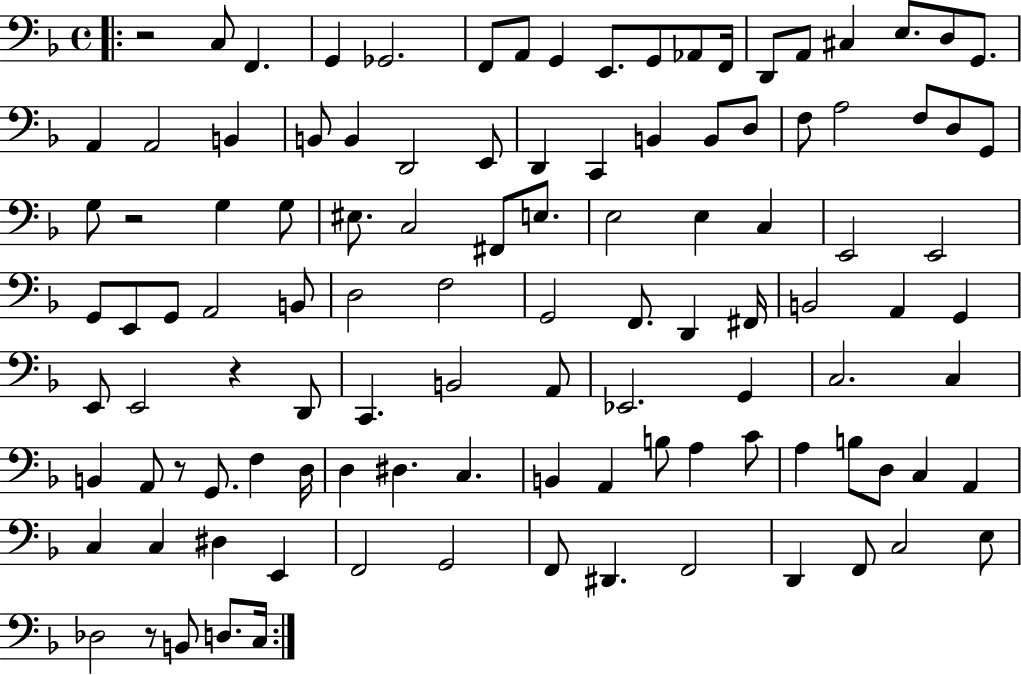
X:1
T:
M:C
L:1/8
K:F clef=bass
|: z4 C, F,,3 | G,,2 _G,,6 | F,, A,, G,,2 E,,3/2 G,, _A,, F,,/2 | D,, A,, ^C,2 E,3/2 D, G,,3/2 |
A,,2 A,,4 =B,,2 | =B,, =B,,2 D,,4 E,, | D,,2 C,,2 =B,,2 =B,, D, | F, A,4 F, D, G,, |
G, z4 G,2 G, | ^E,3/2 C,4 ^F,, =E,3/2 | E,4 E,2 C,2 | E,,4 E,,4 |
G,, E,, G,, A,,4 =B,, | D,4 F,4 | G,,4 F,,3/2 D,,2 ^F,,/2 | =B,,4 A,,2 G,,2 |
E,, E,,4 z2 D,, | C,,3 =B,,4 A,, | _E,,6 G,,2 | C,6 C,2 |
=B,,2 A,, z G,,3/2 F,2 D,/2 | D,2 ^D,3 C,3 | =B,,2 A,,2 =B, A,2 C | A,2 =B, D, C,2 A,,2 |
C,2 C,2 ^D,2 E,,2 | F,,4 G,,4 | F,, ^D,,3 F,,4 | D,,2 F,, C,4 E, |
_D,4 z =B,, =D,3/2 C,/2 :|